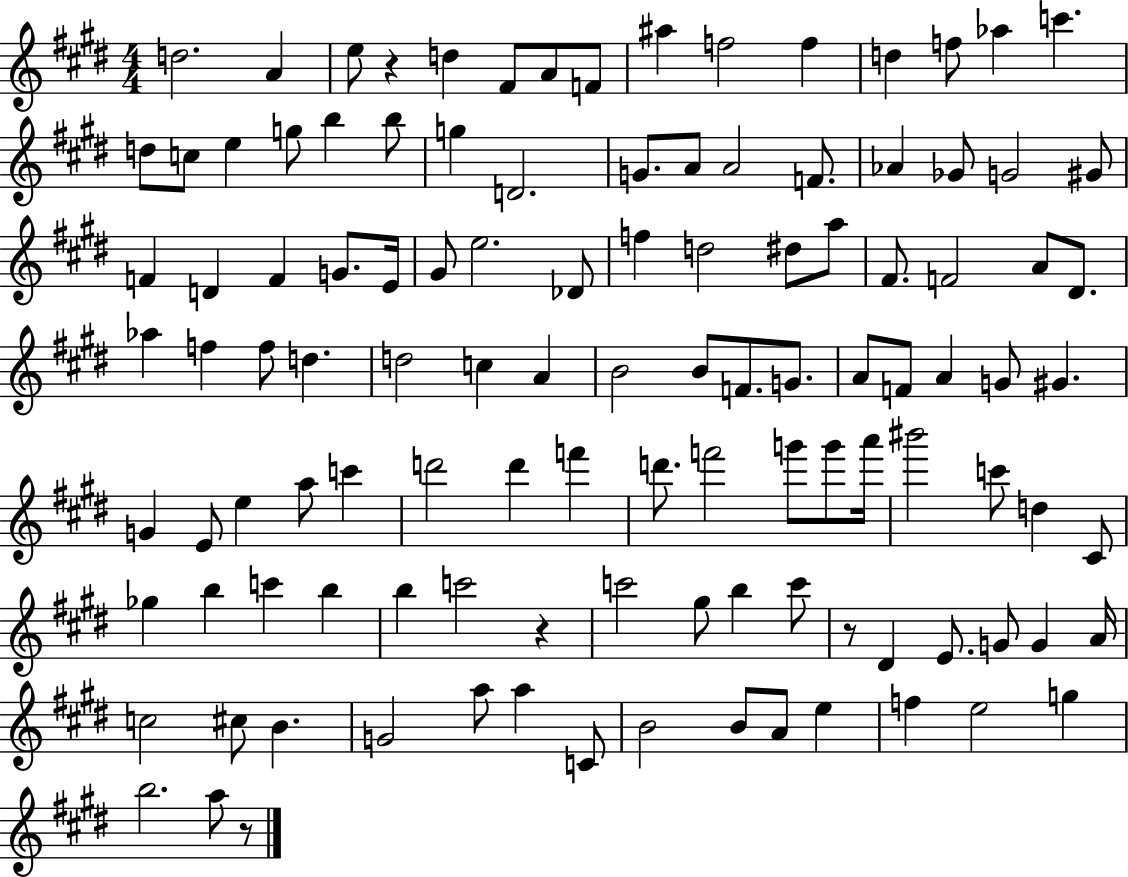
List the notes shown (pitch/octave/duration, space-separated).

D5/h. A4/q E5/e R/q D5/q F#4/e A4/e F4/e A#5/q F5/h F5/q D5/q F5/e Ab5/q C6/q. D5/e C5/e E5/q G5/e B5/q B5/e G5/q D4/h. G4/e. A4/e A4/h F4/e. Ab4/q Gb4/e G4/h G#4/e F4/q D4/q F4/q G4/e. E4/s G#4/e E5/h. Db4/e F5/q D5/h D#5/e A5/e F#4/e. F4/h A4/e D#4/e. Ab5/q F5/q F5/e D5/q. D5/h C5/q A4/q B4/h B4/e F4/e. G4/e. A4/e F4/e A4/q G4/e G#4/q. G4/q E4/e E5/q A5/e C6/q D6/h D6/q F6/q D6/e. F6/h G6/e G6/e A6/s B#6/h C6/e D5/q C#4/e Gb5/q B5/q C6/q B5/q B5/q C6/h R/q C6/h G#5/e B5/q C6/e R/e D#4/q E4/e. G4/e G4/q A4/s C5/h C#5/e B4/q. G4/h A5/e A5/q C4/e B4/h B4/e A4/e E5/q F5/q E5/h G5/q B5/h. A5/e R/e